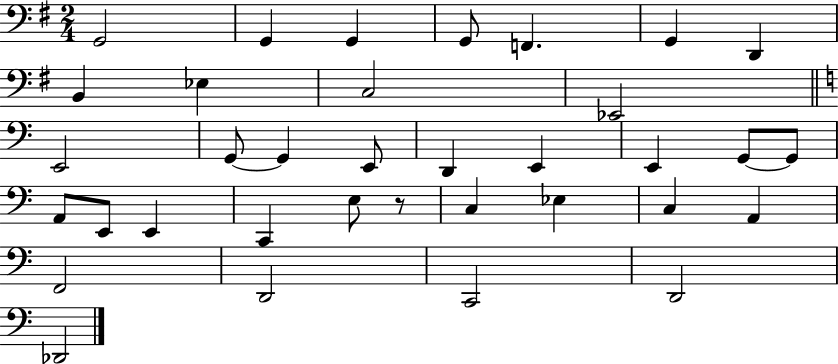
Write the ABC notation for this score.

X:1
T:
M:2/4
L:1/8
K:G clef=bass
G,,4 | G,,2 G,,2 | G,, =F,,3 | G,,2 D,,2 |
B,,2 _E,2 | C,4 | _E,,4 ||
K:C clef=bass
E,,4 | G,,- G,,2 E,, | D,,2 E,,2 | E,,2 G,,- G,, |
A,, E,, E,,2 | C,,2 E, z | C,2 _E,2 | C,2 A,,2 |
F,,4 | D,,4 | C,,4 | D,,4 |
_D,,4 |]